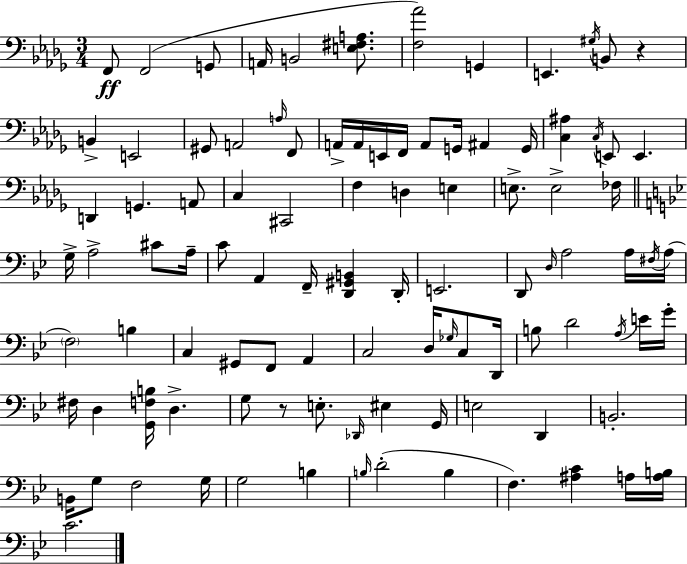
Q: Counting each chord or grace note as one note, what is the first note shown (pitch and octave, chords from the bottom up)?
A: F2